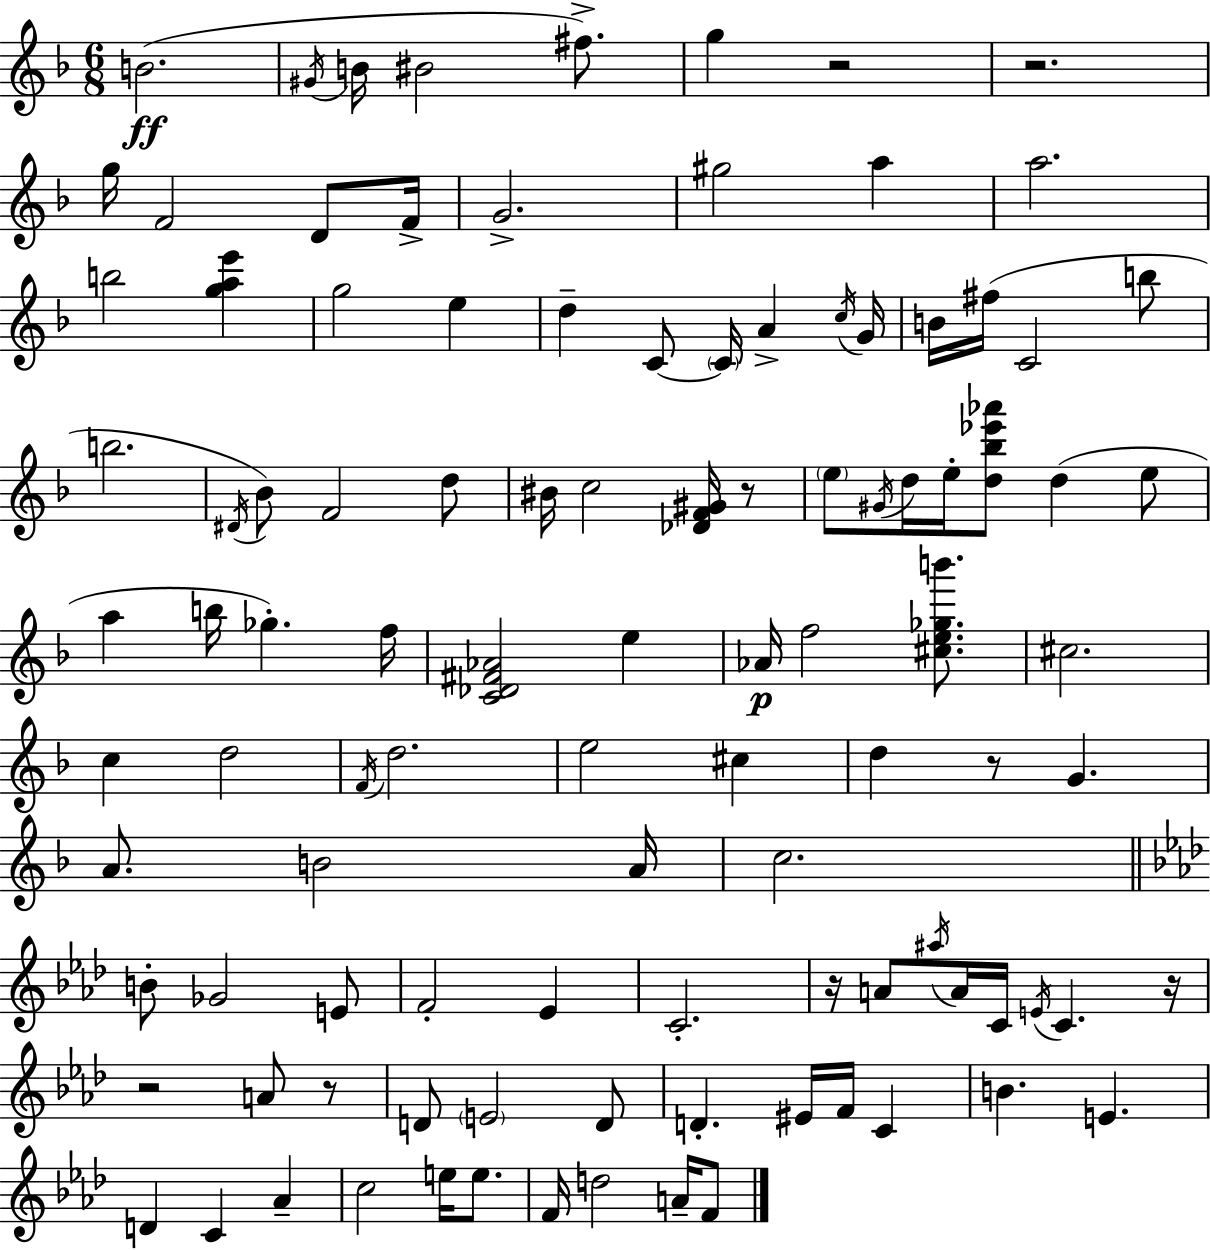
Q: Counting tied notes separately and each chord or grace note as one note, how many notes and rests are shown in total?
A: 105